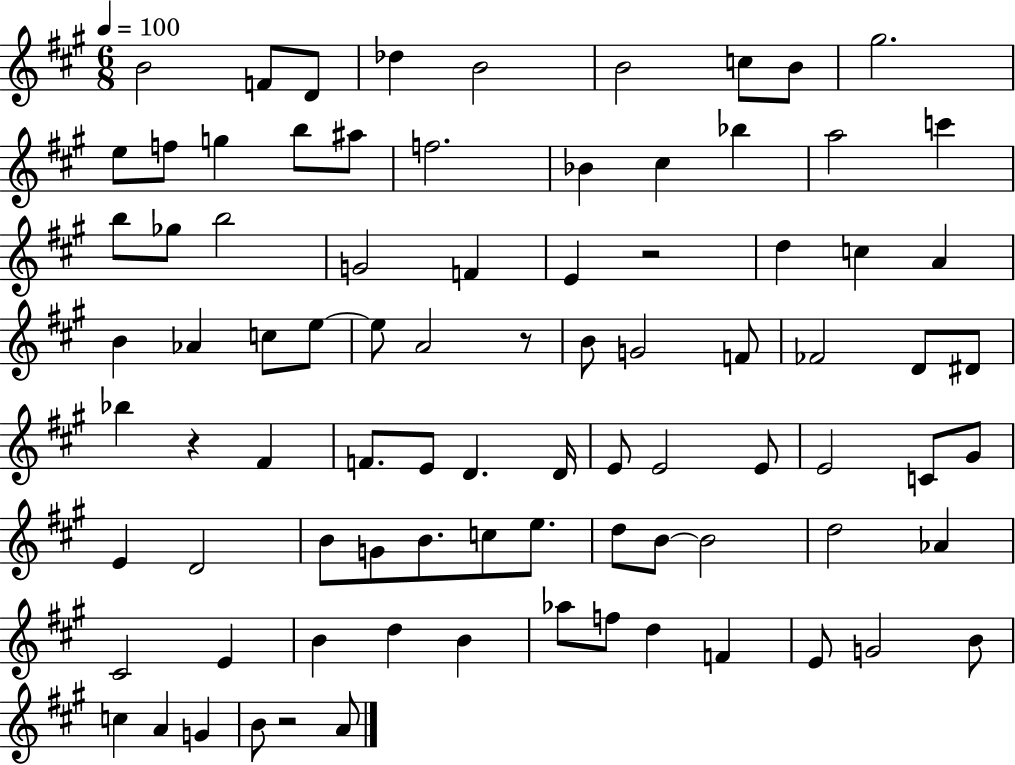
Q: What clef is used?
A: treble